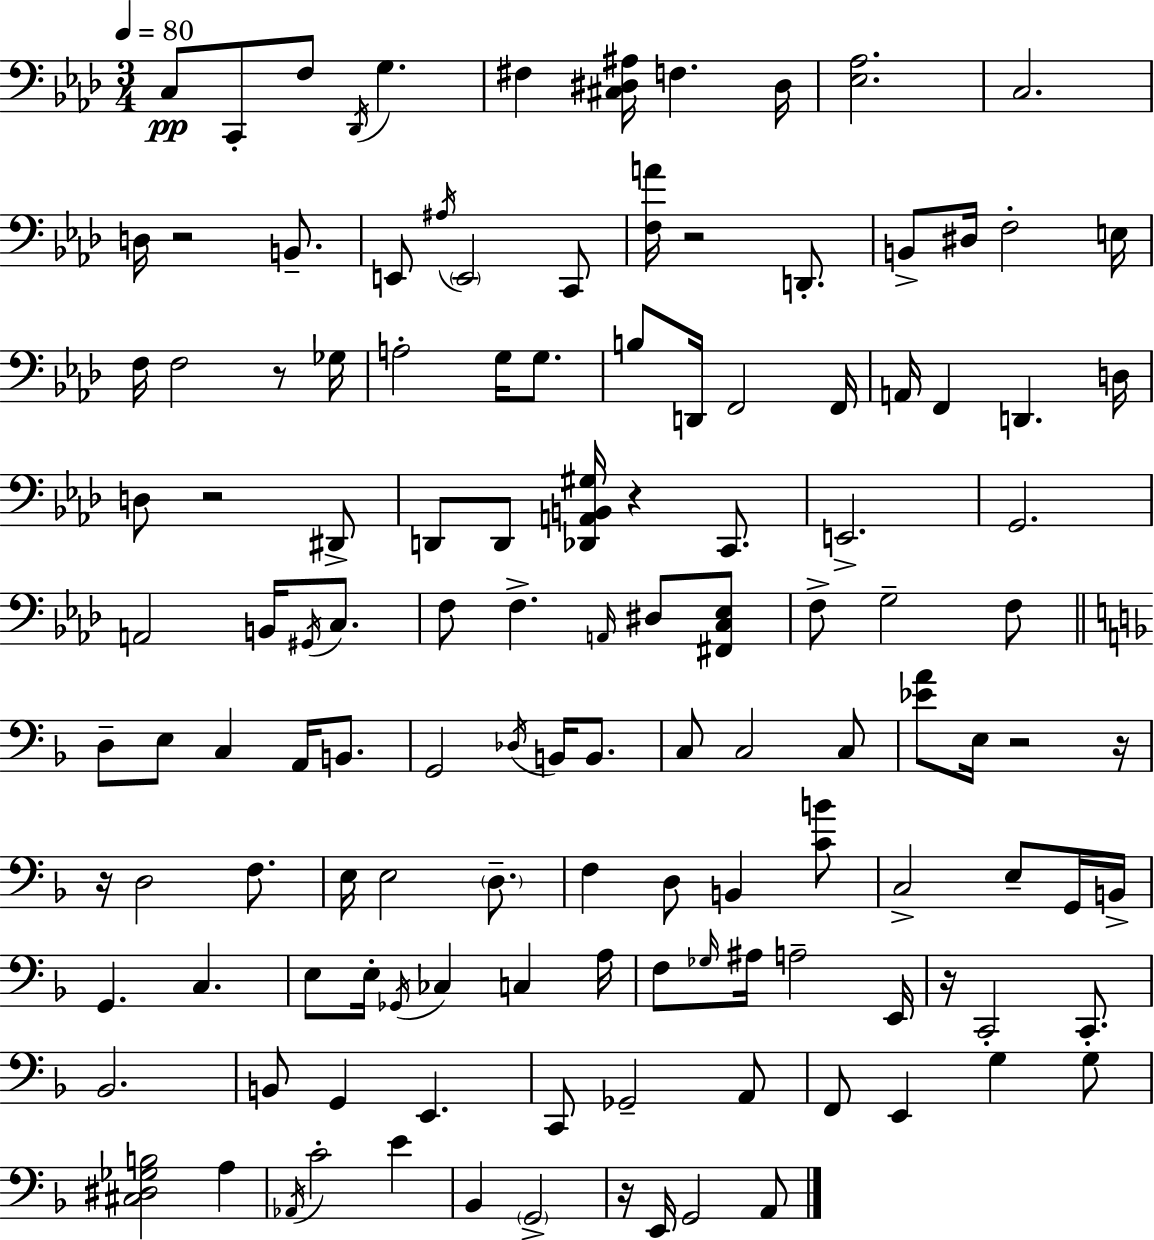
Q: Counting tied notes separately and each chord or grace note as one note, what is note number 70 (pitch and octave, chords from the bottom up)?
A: [Eb4,A4]